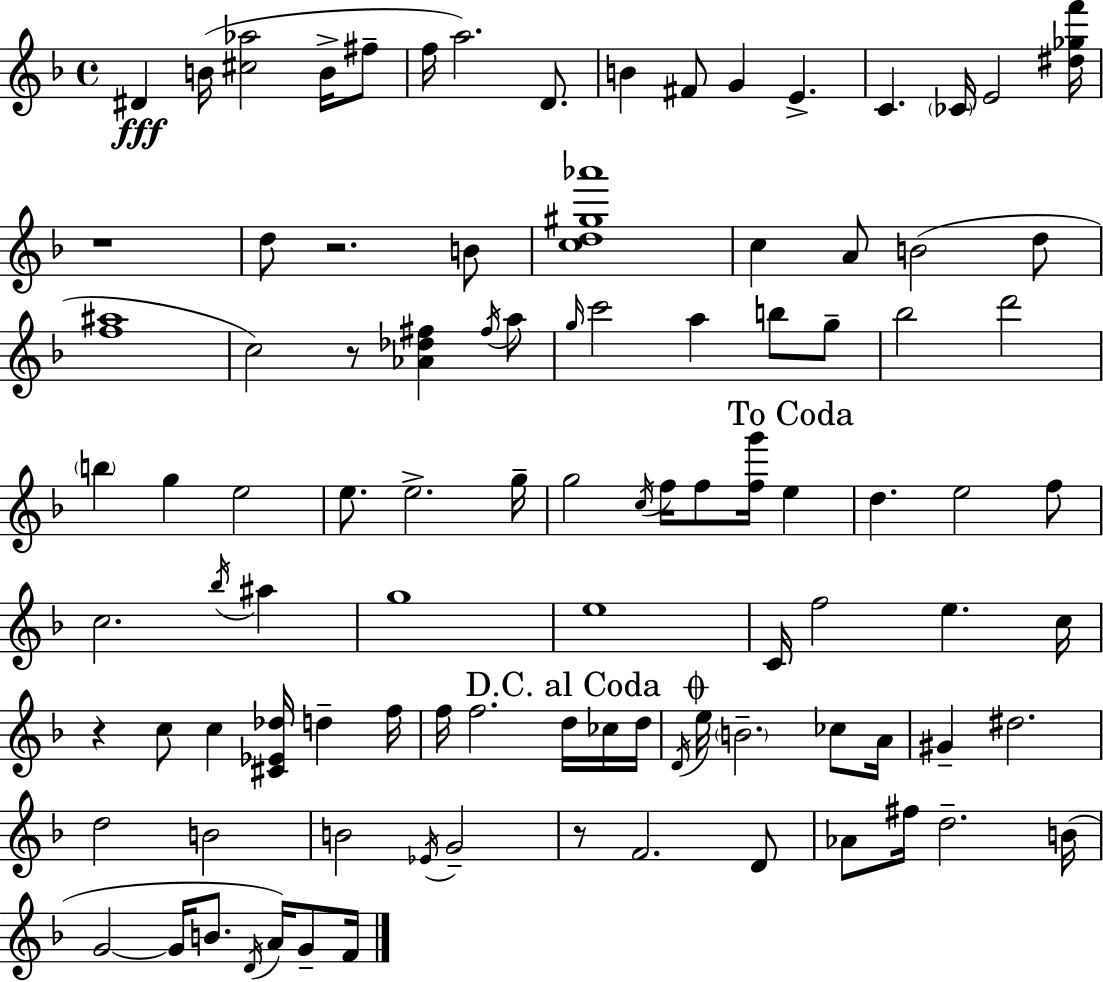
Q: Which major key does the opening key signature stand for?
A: F major